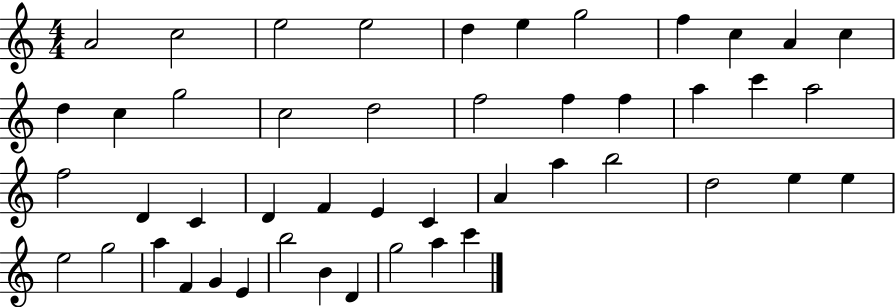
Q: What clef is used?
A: treble